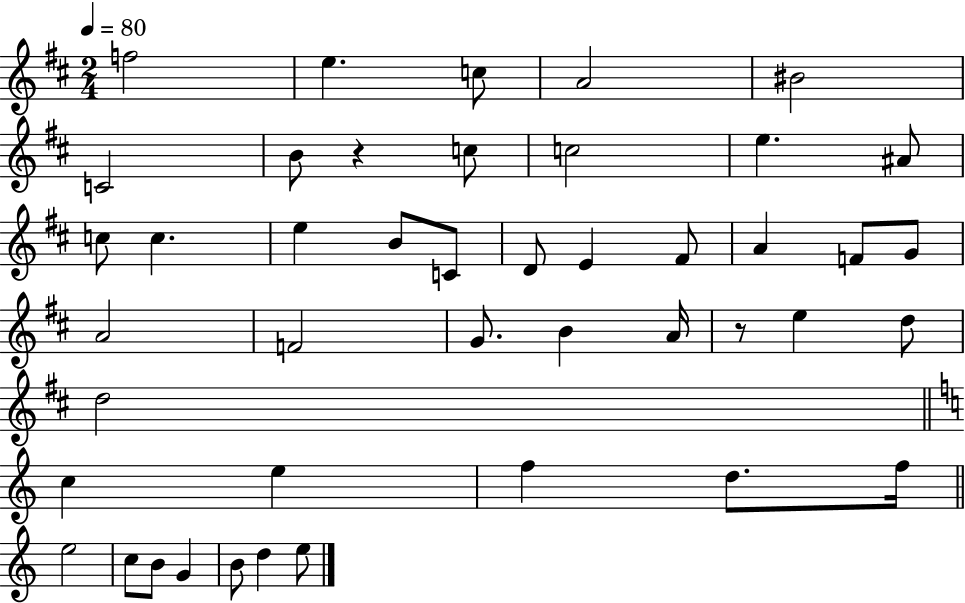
F5/h E5/q. C5/e A4/h B#4/h C4/h B4/e R/q C5/e C5/h E5/q. A#4/e C5/e C5/q. E5/q B4/e C4/e D4/e E4/q F#4/e A4/q F4/e G4/e A4/h F4/h G4/e. B4/q A4/s R/e E5/q D5/e D5/h C5/q E5/q F5/q D5/e. F5/s E5/h C5/e B4/e G4/q B4/e D5/q E5/e